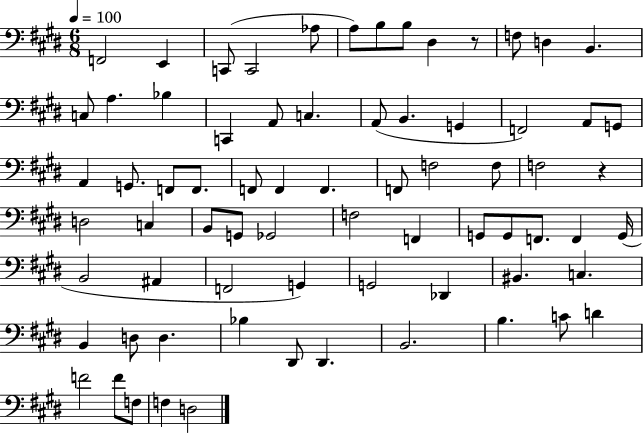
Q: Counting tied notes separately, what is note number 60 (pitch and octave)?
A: D#2